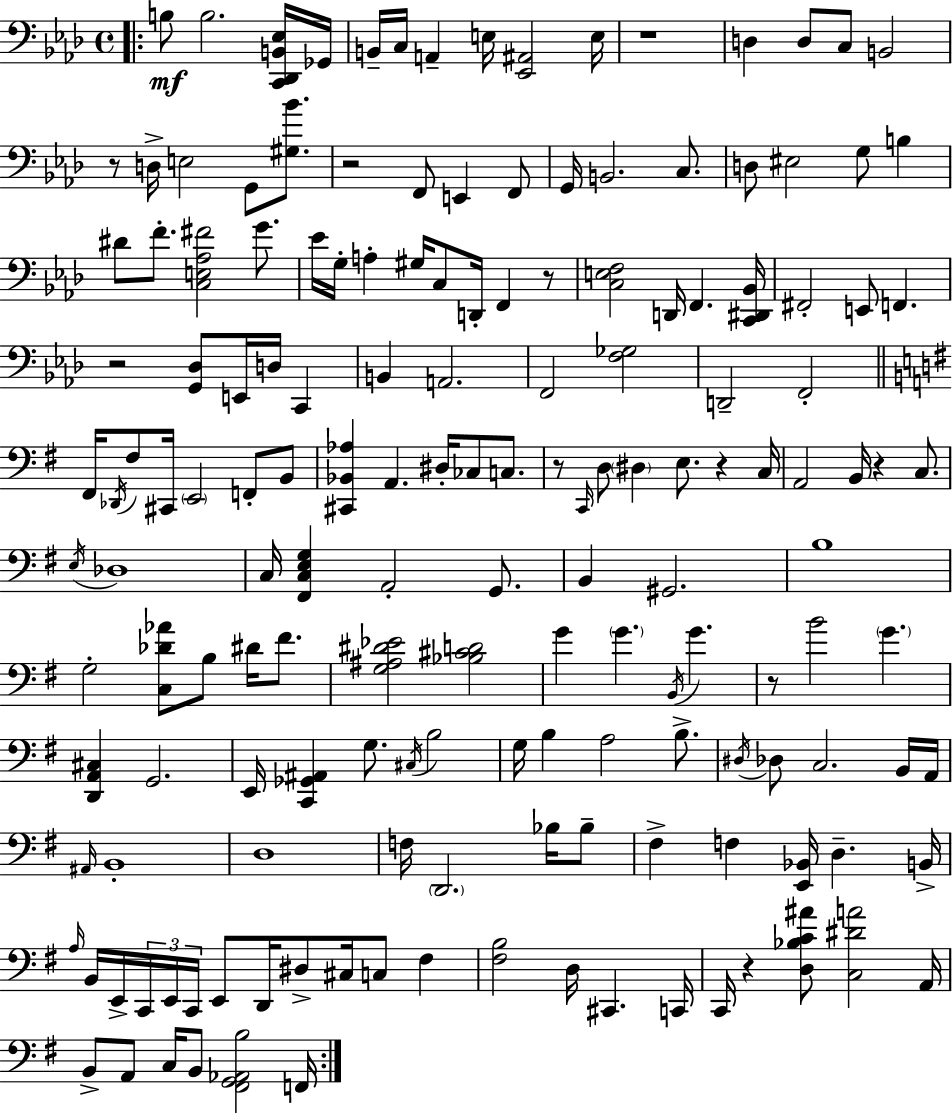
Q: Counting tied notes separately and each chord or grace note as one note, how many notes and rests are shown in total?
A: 162